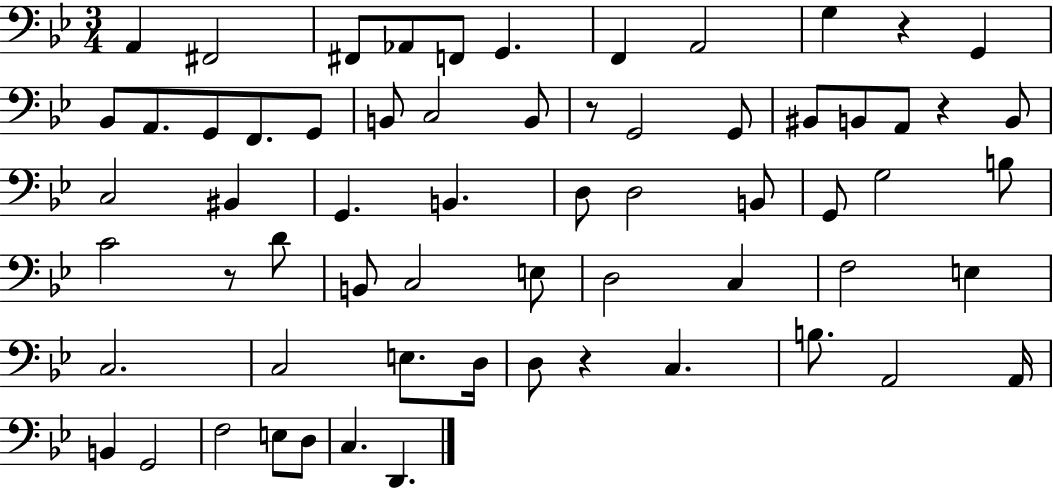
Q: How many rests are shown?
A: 5